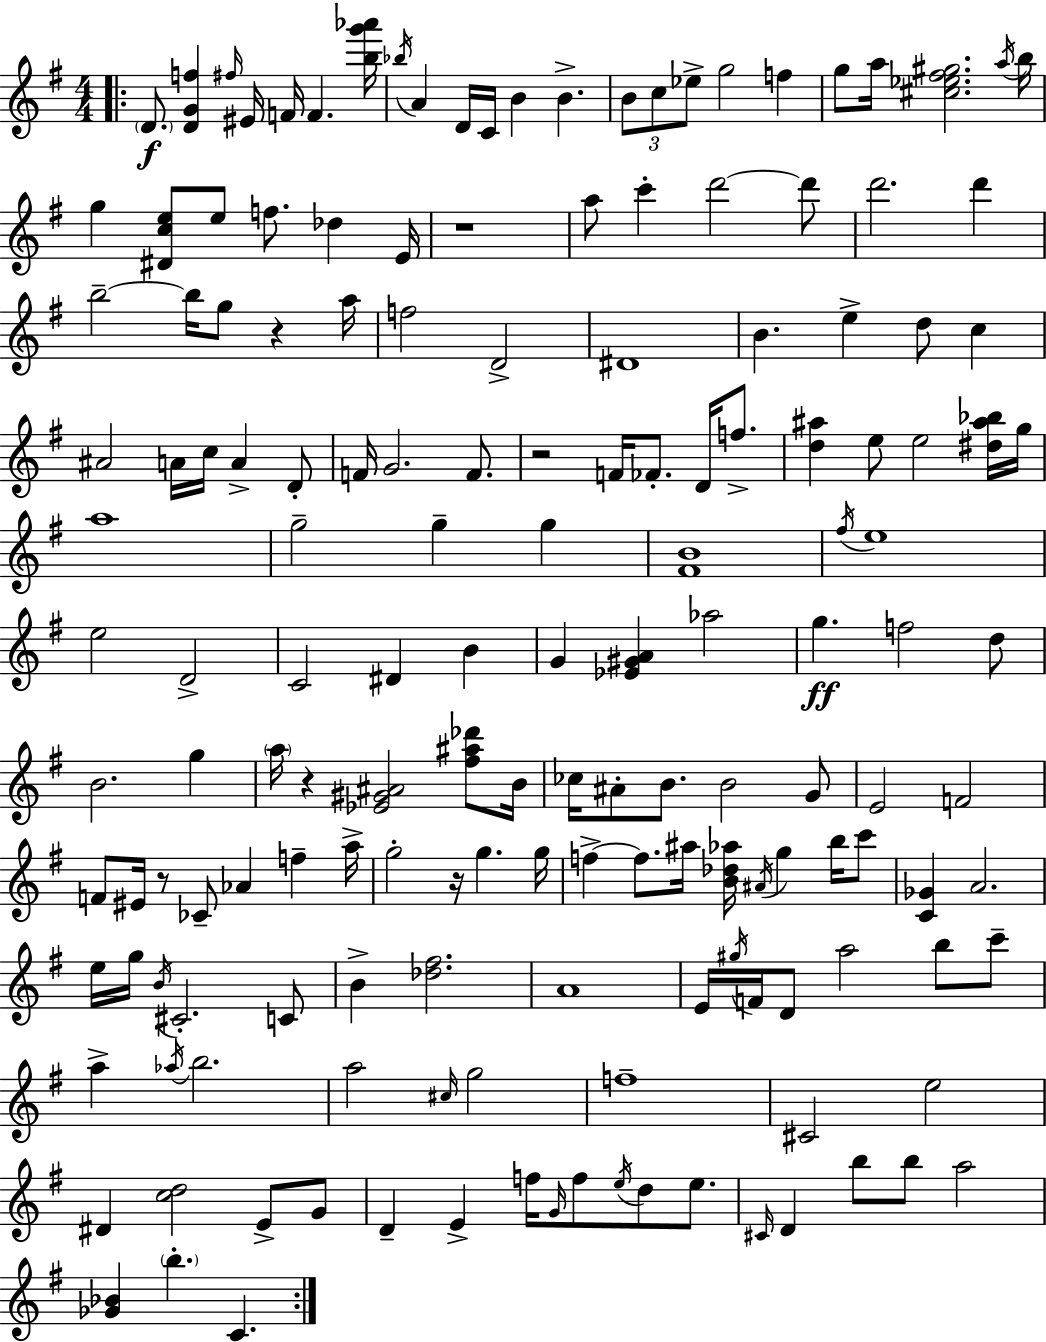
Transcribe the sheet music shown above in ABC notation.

X:1
T:
M:4/4
L:1/8
K:G
|: !f!D3/2 [DG=f]2 {^f/2} ^E/2 =F/2 =F3 [bg'_a']/2 | {/_b/2} A2 D/2 C/2 =B2 !accent!=B3 | (3B c !accent!_e g4 =f2 | g a/2 [^c_ef^g]6 {/a/2} b/2 |
g2 [^Dce] e =f3/2 _d2 E/2 | z8 | a .c'2 d'4- d' | d'6 d'2 |
!tenuto!b4- b/2 g z2 a/2 | =f4 !accent!D4 | ^D8 | B3 !accent!e2 d c2 |
^A4 =A/2 c/2 !accent!=A2 .D | =F/2 G6 =F3/2 | z4 =F/2 ._F3/2 D/2 !accent!=f3/2 | [d^a]2 e e4 [^d^a_b]/2 g/2 |
a8 | !tenuto!g4 !tenuto!g2 g2 | [FB]8 | {/f/2} e8 |
e4 !accent!D4 | C4 ^D2 B2 | G2 [_E^GA]2 _a4 | !ff!g3 =f4 d |
B6 g2 | a/2 z2 [_E^G^A]4 [f^a_d'] B/2 | _c/2 .^A B3/2 B4 G | E4 =F4 |
=F ^E/2 z !tenuto!_C _A2 !tenuto!=f2 !accent!=a/2 | .g4 z/2 g3 g/2 | !accent!=f2- =f3/2 ^a/2 [B_d_a]/2 {/^A/2} g2 b/2 c' | [C_G]2 A6 |
e/2 g/2 {/B/2} .^C6 =C | !accent!B2 [_df]6 | A8 | E/2 {/^g/2} =F/2 D a4 b !tenuto!c' |
!accent!a2 {/_a/2} b6 | a4 {^c/2} g4 | !tenuto!=f8 | ^C4 e4 |
^D2 [c=d]4 !accent!E G | !tenuto!D2 !accent!E2 =f/2 {G/2} =f {/e/2} d e3/2 | {^C/2} D2 b b a4 | [_G_B]2 .=b3 C3 :|